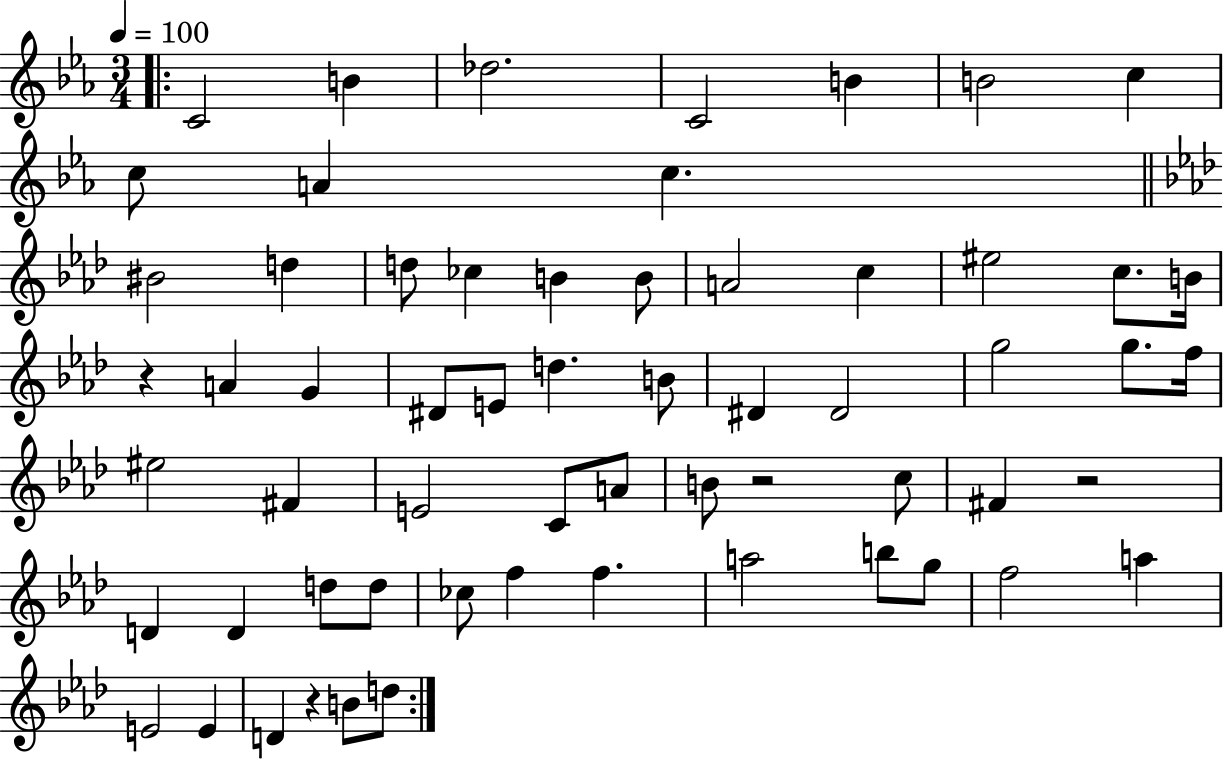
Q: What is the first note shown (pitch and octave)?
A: C4